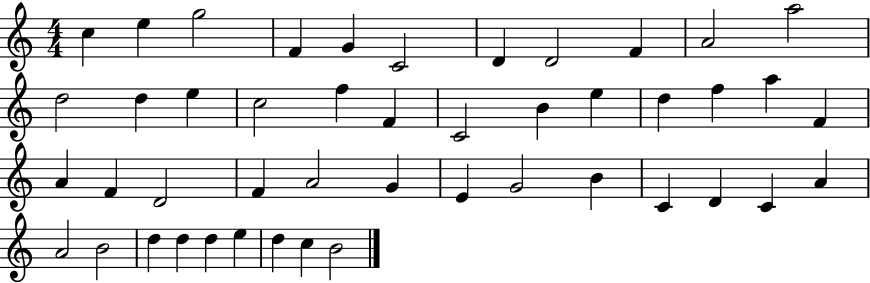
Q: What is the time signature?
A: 4/4